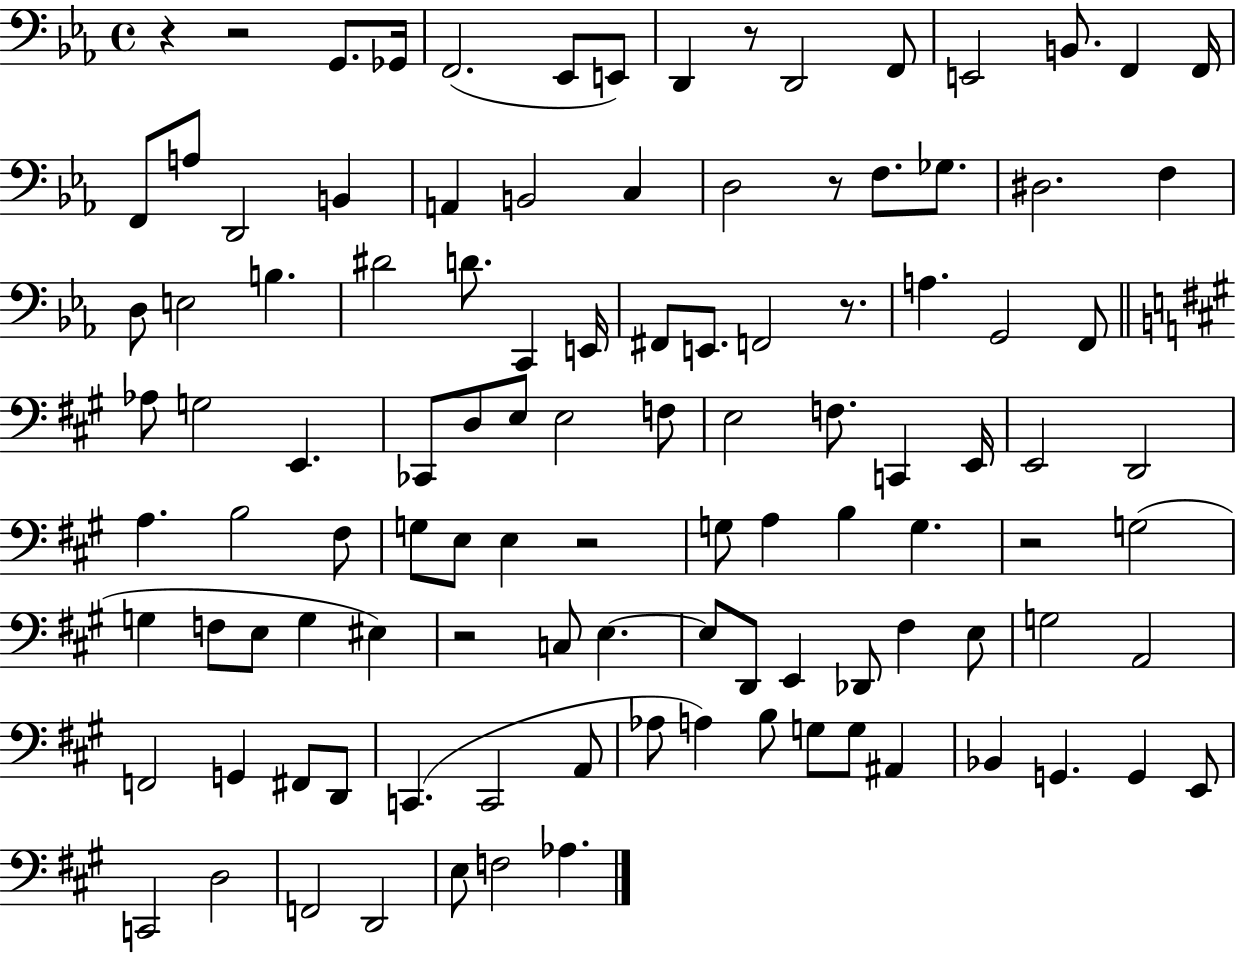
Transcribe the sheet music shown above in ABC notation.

X:1
T:
M:C
L:1/8
K:Eb clef=bass
z2 z4 G,,3/2 _G,,/2 | (F,,6 E,, =E,,) | D,,2 z D,,4 F,, | =E,,4 =B,,3/2 F,,2 F,,/2 |
F,, =A, D,,4 =B,,2 | =A,,2 =B,,4 C,2 | D,4 z F,3/2 _G,3/2 | ^D,6 F,2 |
D, =E,4 =B,3 | ^D4 =D3/2 C,,2 =E,,/2 | ^F,, =E,,3/2 =F,,4 z3/2 | =A,3 G,,4 F,, ||
K:A clef=bass
_A, =G,4 E,,3 | _C,, D, E, E,4 =F, | E,4 =F,3/2 =C,,2 E,,/2 | E,,4 D,,4 |
A,3 B,4 F, | =G, E, E,2 z4 | =G, A,2 B,2 =G,3 | z4 (=G,4 |
=G,2 =F, E, =G,2 ^E,2) | z4 =C, E,3- | E, D,, E,,2 _D,, F,2 E, | =G,4 A,,4 |
=F,,4 =G,,2 ^F,, D,, | (=C,,3 =C,,4 A,, | _A, =A,2) B, =G, =G, ^A,,2 | _B,,2 =G,,3 =G,,2 E,, |
=C,,4 D,4 | =F,,4 D,,4 | E, =F,4 _A,3 |]